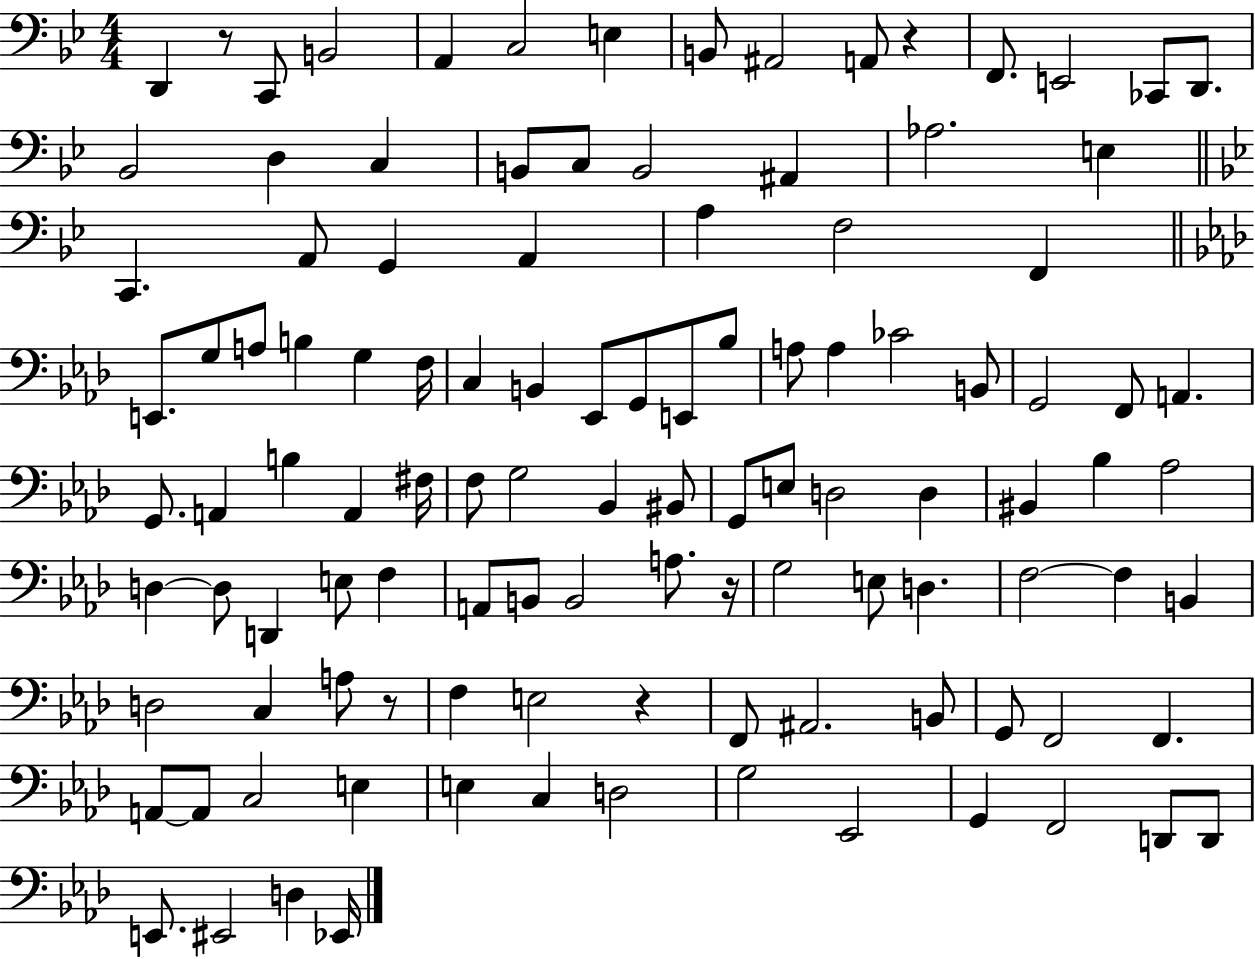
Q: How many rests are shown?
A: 5